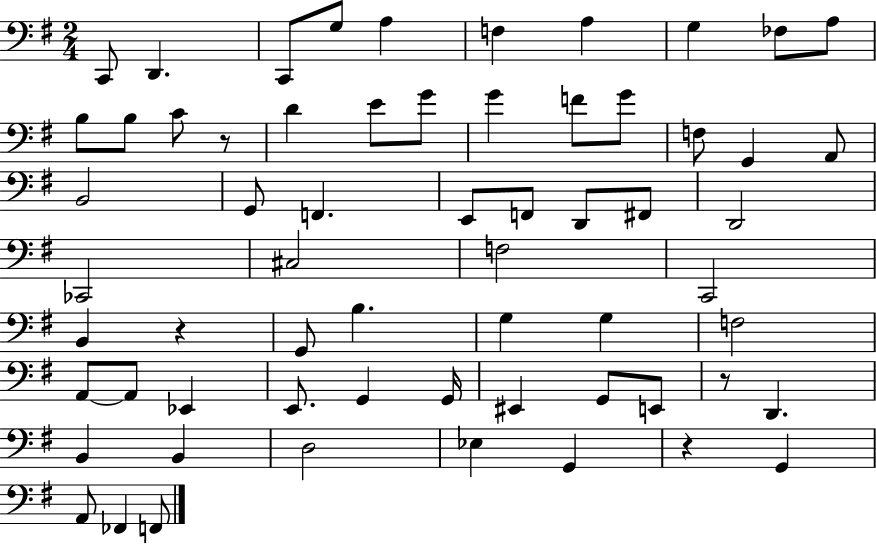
C2/e D2/q. C2/e G3/e A3/q F3/q A3/q G3/q Fb3/e A3/e B3/e B3/e C4/e R/e D4/q E4/e G4/e G4/q F4/e G4/e F3/e G2/q A2/e B2/h G2/e F2/q. E2/e F2/e D2/e F#2/e D2/h Cb2/h C#3/h F3/h C2/h B2/q R/q G2/e B3/q. G3/q G3/q F3/h A2/e A2/e Eb2/q E2/e. G2/q G2/s E#2/q G2/e E2/e R/e D2/q. B2/q B2/q D3/h Eb3/q G2/q R/q G2/q A2/e Fb2/q F2/e